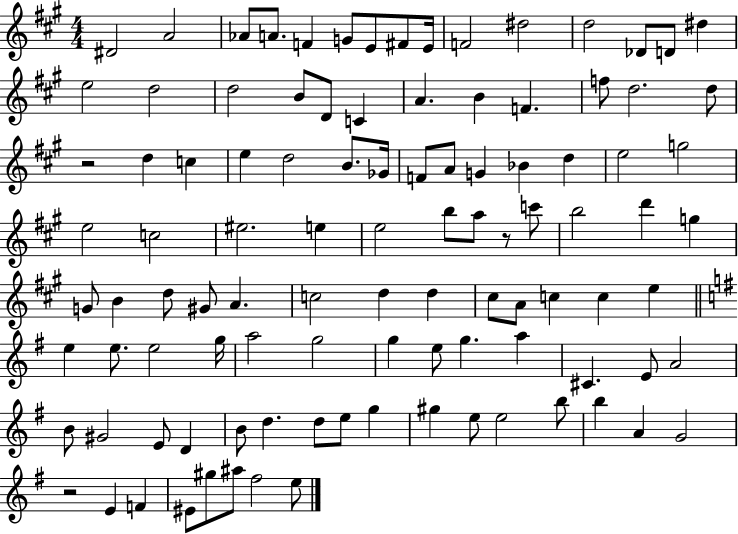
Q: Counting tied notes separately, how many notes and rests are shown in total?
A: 103